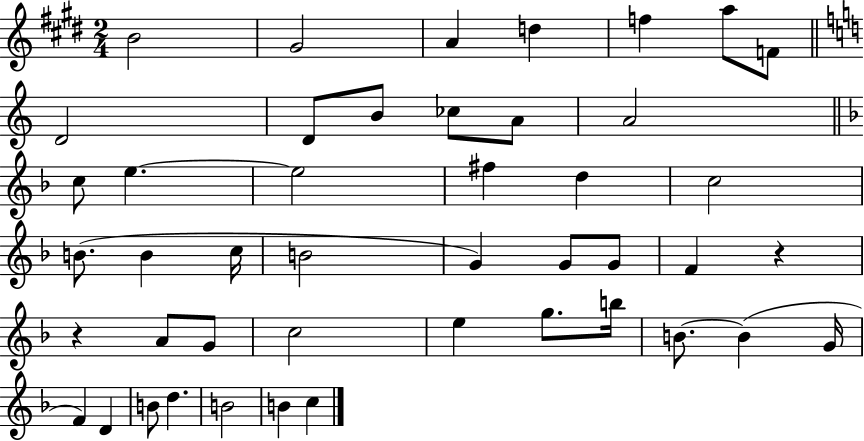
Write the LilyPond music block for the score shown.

{
  \clef treble
  \numericTimeSignature
  \time 2/4
  \key e \major
  b'2 | gis'2 | a'4 d''4 | f''4 a''8 f'8 | \break \bar "||" \break \key a \minor d'2 | d'8 b'8 ces''8 a'8 | a'2 | \bar "||" \break \key f \major c''8 e''4.~ | e''2 | fis''4 d''4 | c''2 | \break b'8.( b'4 c''16 | b'2 | g'4) g'8 g'8 | f'4 r4 | \break r4 a'8 g'8 | c''2 | e''4 g''8. b''16 | b'8.~ b'4( g'16 | \break f'4) d'4 | b'8 d''4. | b'2 | b'4 c''4 | \break \bar "|."
}